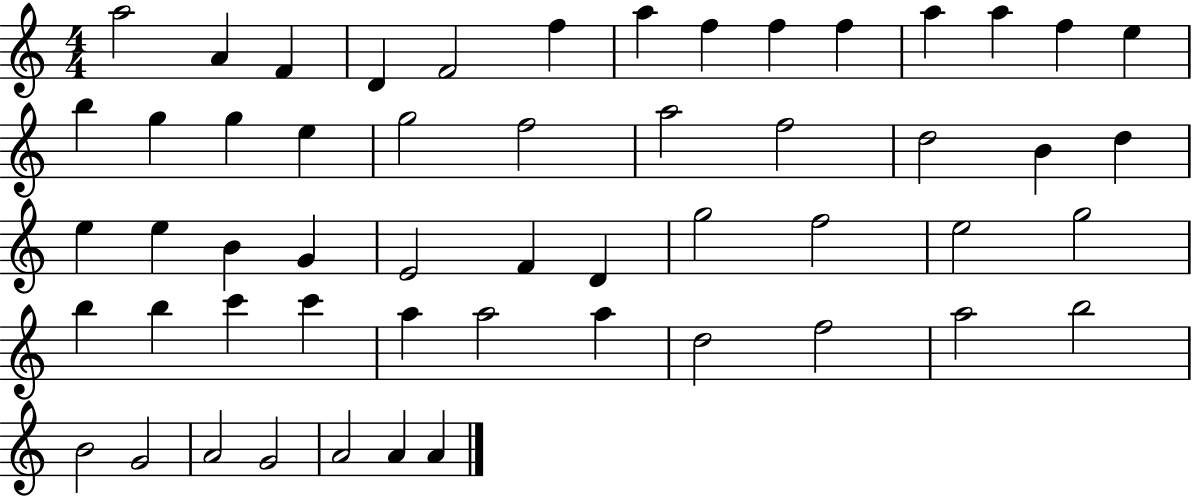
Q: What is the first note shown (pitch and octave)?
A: A5